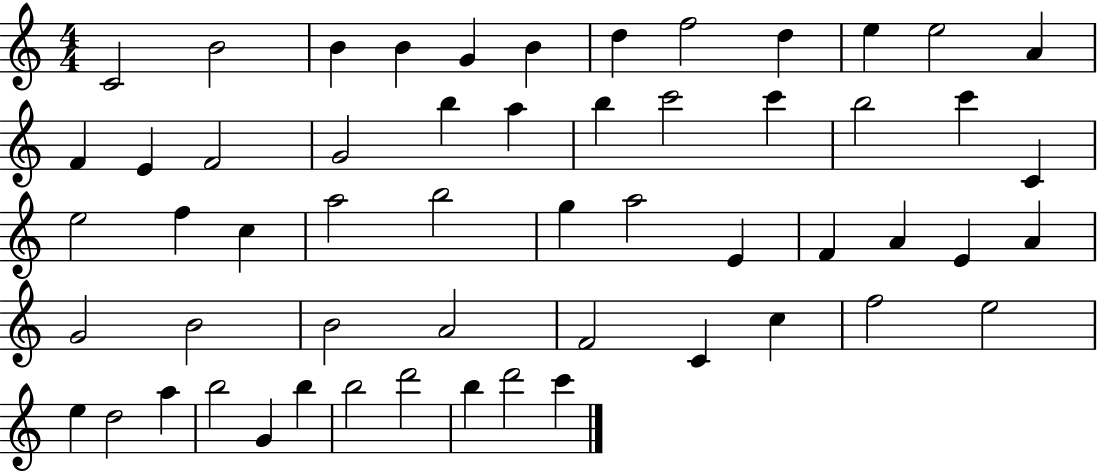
X:1
T:
M:4/4
L:1/8
K:C
C4 B4 | B2 B2 G2 B2 | d2 f4 d2 | e2 e4 A2 |
F2 E2 F4 | G4 b2 a2 | b2 c'4 c'2 | b4 c'2 C2 |
e4 f2 c2 | a4 b4 | g2 a4 E2 | F2 A2 E2 A2 |
G4 B4 | B4 A4 | F4 C2 c2 | f4 e4 |
e2 d4 a2 | b4 G2 b2 | b4 d'4 | b2 d'4 c'2 |]